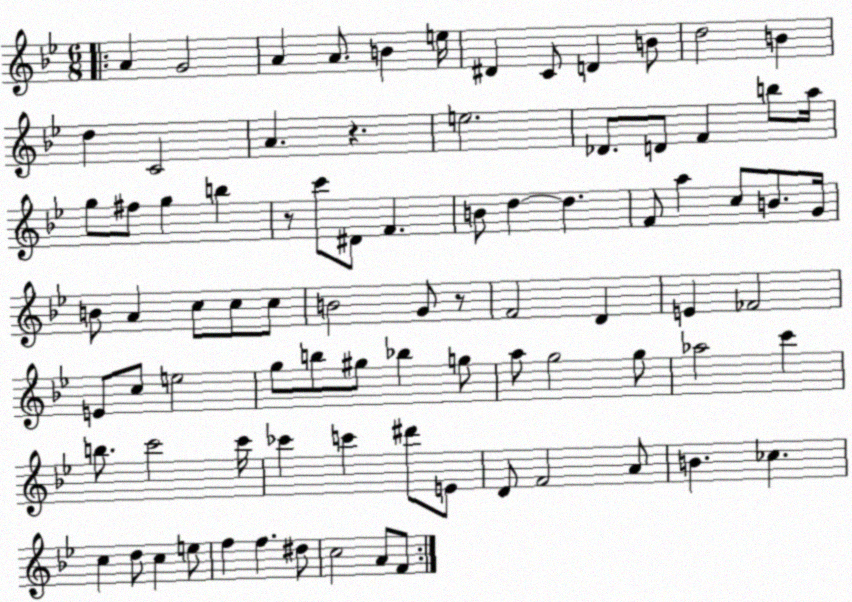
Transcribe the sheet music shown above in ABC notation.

X:1
T:
M:6/8
L:1/8
K:Bb
|: A2 G4 | A2 A3/2 =B2 =e/2 | ^D2 C =D2 =B | d4 =B2 |
d2 C4 | A3 z3 | =e6 | _D3/2 =D F2 =b a/2 |
g ^f g2 =b2 | z c' ^D F3 | =B d2- d3 | F a2 c =B3/2 G/2 |
=B A2 c c c | =B4 G z | F4 D2 | =E2 _F4 |
=E c =e4 | g =b ^g _b2 =g | a g4 g | _a4 c'2 |
=b3/2 c'4 c'/2 | _c'2 =c'2 ^d' =E | D F4 A | =B3 _c3 |
c2 d c2 =e | f2 f3 ^d | c4 A F :|